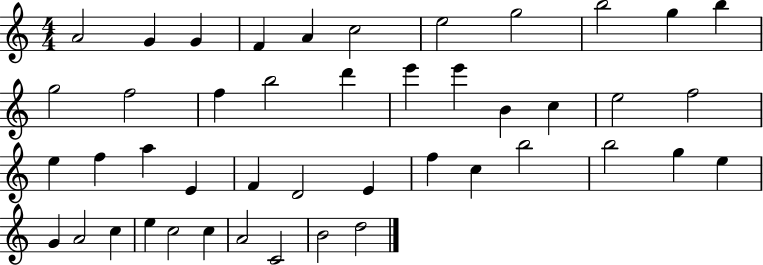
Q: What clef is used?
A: treble